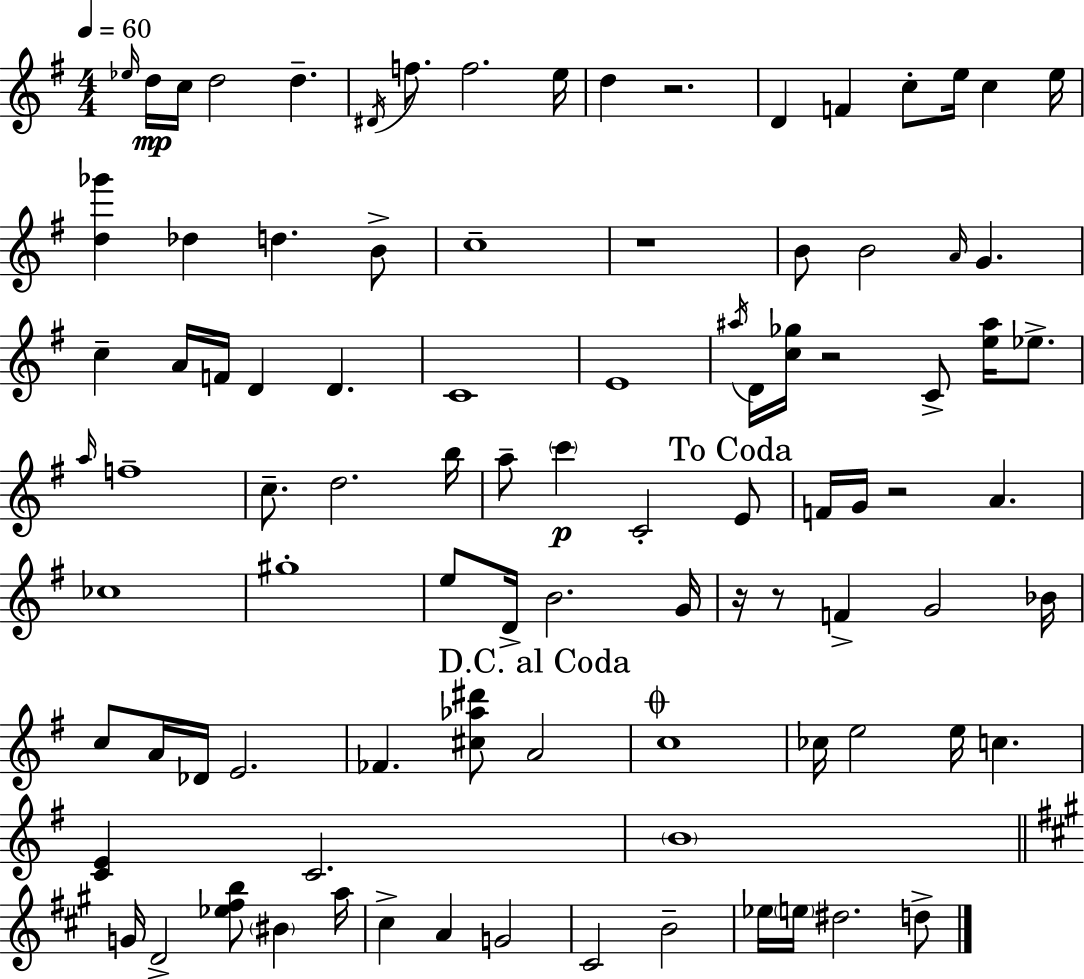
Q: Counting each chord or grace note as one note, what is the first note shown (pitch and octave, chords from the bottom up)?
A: Eb5